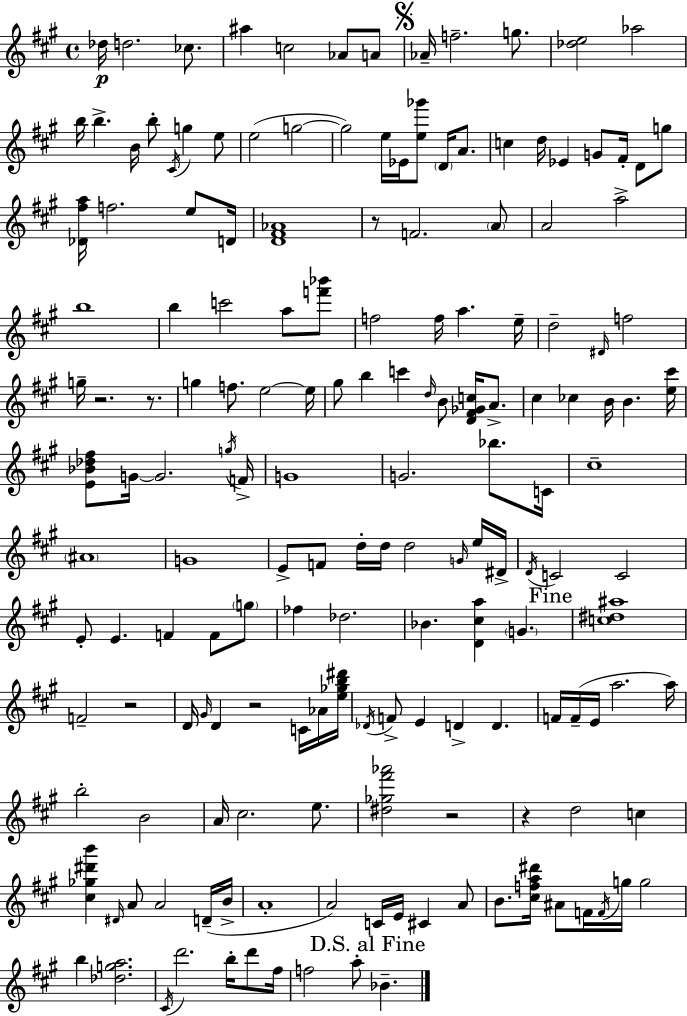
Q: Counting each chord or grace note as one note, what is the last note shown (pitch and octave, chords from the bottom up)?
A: Bb4